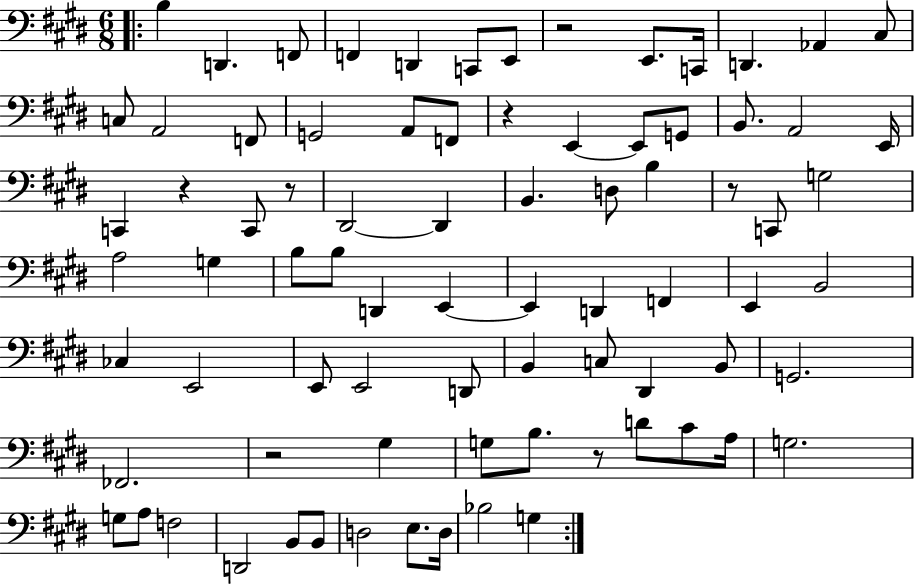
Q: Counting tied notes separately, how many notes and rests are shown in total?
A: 80